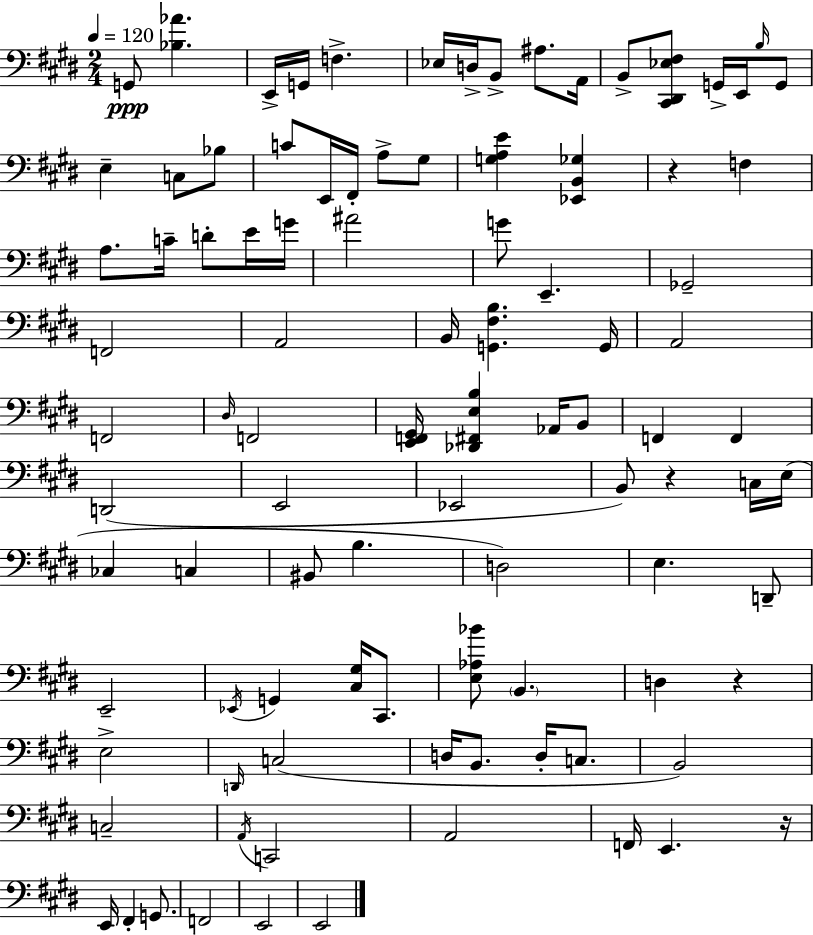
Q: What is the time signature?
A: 2/4